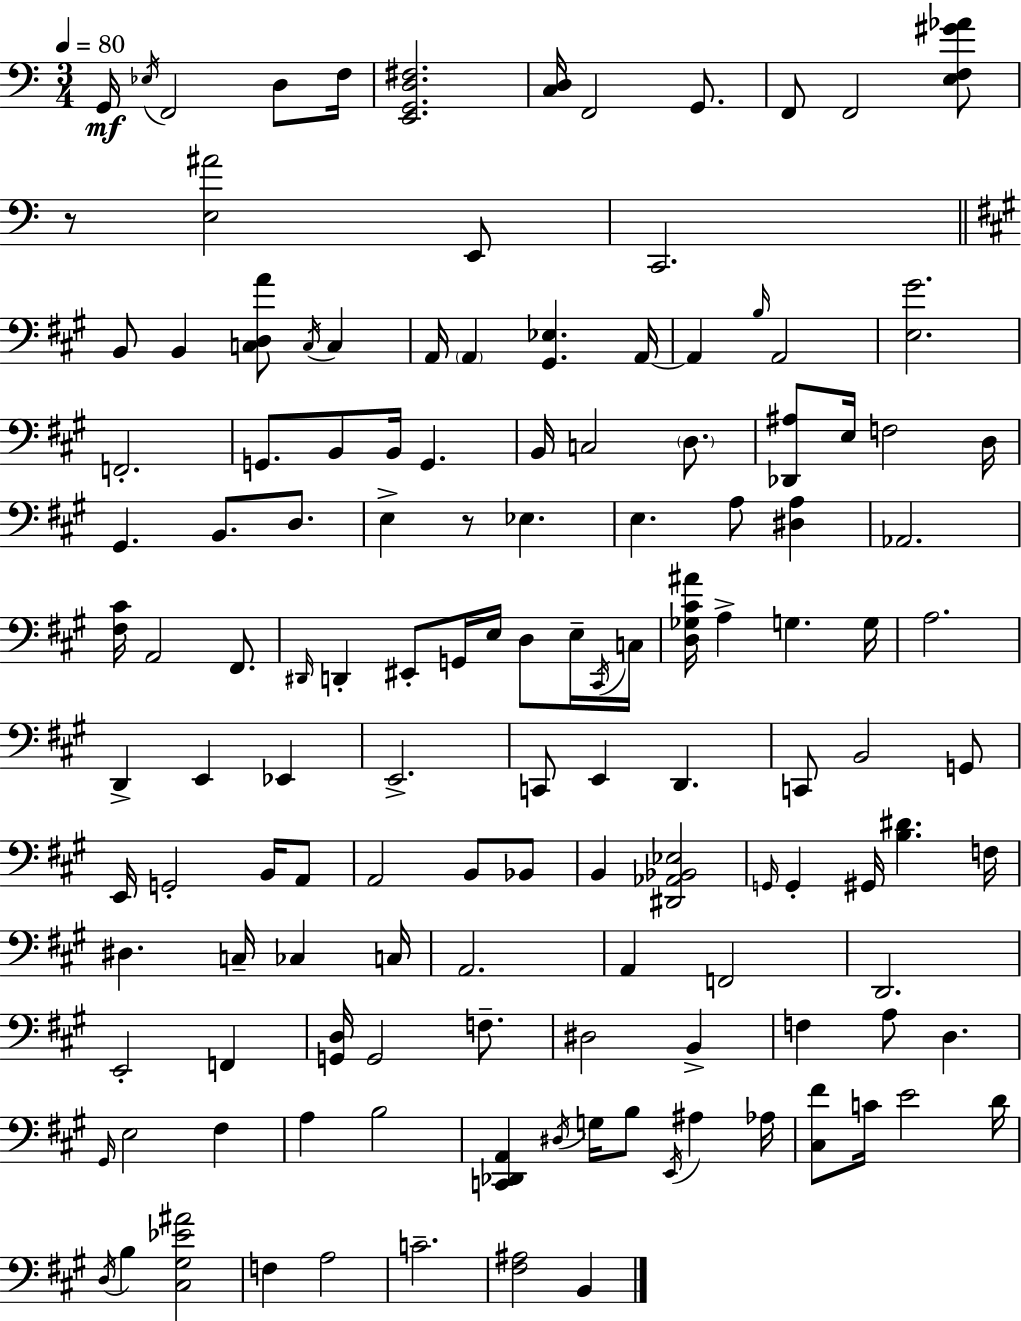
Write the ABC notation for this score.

X:1
T:
M:3/4
L:1/8
Q:1/4=80
K:Am clef=bass
!mf!G,,/2 {/_E,/2} F,,4 D, F,/2 | [E,,G,,D,^F,]6 | [C,D,]/2 F,,4 G,,3/2 | F,, F,,4 [E,F,^G_A] |
z [E,^A]4 E,, | C,,6 ||
K:A clef=bass
B,, B,,2 [=C,D,A] {/=C,/2} =C,2 | A,,/2 A,,2 [G,,_E,]3 A,,/2- | A,,2 {B,/2} A,,4 | [E,G]6 |
.=F,,6 | =G,,3/2 B,, B,,/2 =G,,3 | B,,/2 =C,4 D,3/2 | [_D,,^A,] E,/2 =F,4 =D,/2 |
G,,3 B,,3/2 D,3/2 | !accent!E,2 z _E,3 | E,3 A, [^D,A,]2 | _A,,6 |
[F,C]/2 A,,4 F,,3/2 | {^D,,/2} .=D,,2 .^E,, =G,,/2 =E,/2 =D, !tenuto!=E,/2 {/C,,/2} =C,/2 | [D,_G,C^A]/2 !accent!=A,2 =G,3 =G,/2 | A,6 |
!accent!D,,2 E,,2 _E,,2 | !accent!E,,6 | =C,, E,,2 D,,3 | =C,, B,,4 =G,, |
E,,/2 .=G,,4 B,,/2 A,, | A,,4 B,, _B,, | B,,2 [^D,,_A,,_B,,_E,]4 | {=G,,/2} .=G,,2 ^G,,/2 [B,^D]3 =F,/2 |
^D,3 !tenuto!=C,/2 _C,2 =C,/2 | A,,6 | A,,2 =F,,4 | D,,6 |
.E,,4 =F,,2 | [=G,,D,]/2 =G,,4 !tenuto!=F,3/2 | ^D,4 !accent!B,,2 | =F,2 A, D,3 |
{G,,/2} E,4 F,2 | A,2 B,4 | [=C,,_D,,A,,]2 {/^D,/2} =G,/2 B, {/E,,/2} ^A,2 _A,/2 | [C,F] =C/2 E4 D/2 |
{/D,/2} B,2 [C,G,_E^A]4 | =F,2 A,4 | !tenuto!=C6 | [F,^A,]4 B,,2 |]